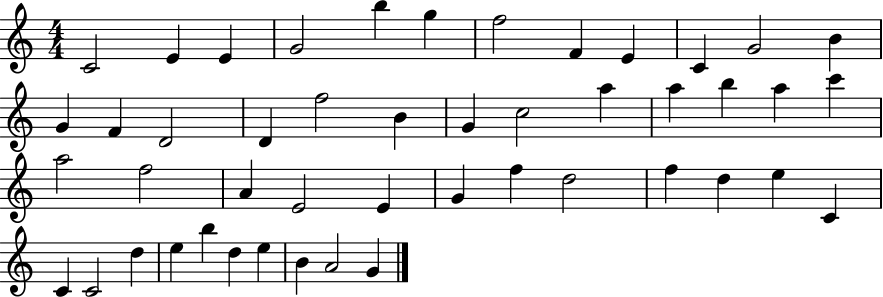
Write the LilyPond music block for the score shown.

{
  \clef treble
  \numericTimeSignature
  \time 4/4
  \key c \major
  c'2 e'4 e'4 | g'2 b''4 g''4 | f''2 f'4 e'4 | c'4 g'2 b'4 | \break g'4 f'4 d'2 | d'4 f''2 b'4 | g'4 c''2 a''4 | a''4 b''4 a''4 c'''4 | \break a''2 f''2 | a'4 e'2 e'4 | g'4 f''4 d''2 | f''4 d''4 e''4 c'4 | \break c'4 c'2 d''4 | e''4 b''4 d''4 e''4 | b'4 a'2 g'4 | \bar "|."
}